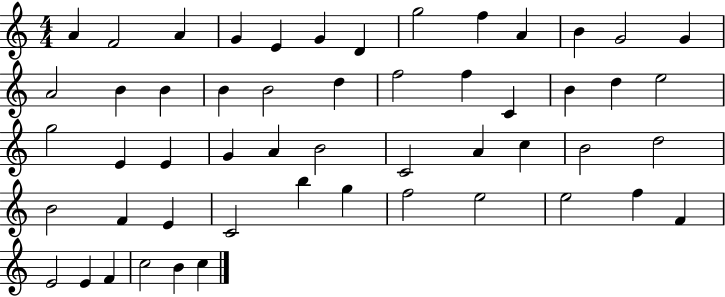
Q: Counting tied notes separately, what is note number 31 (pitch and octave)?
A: B4